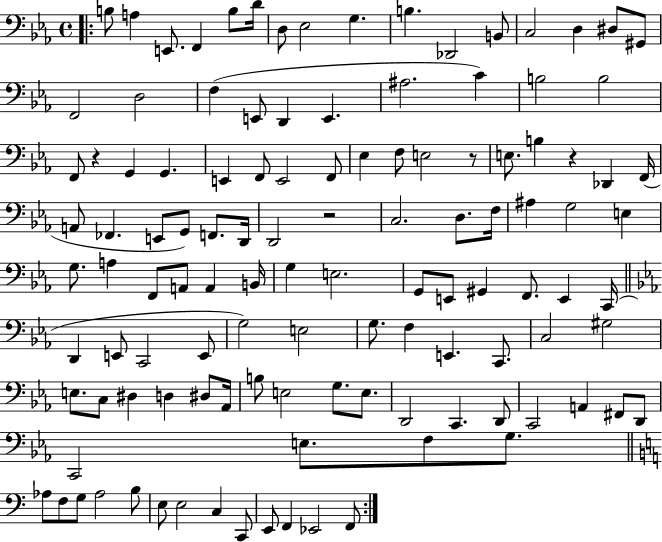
B3/e A3/q E2/e. F2/q B3/e D4/s D3/e Eb3/h G3/q. B3/q. Db2/h B2/e C3/h D3/q D#3/e G#2/e F2/h D3/h F3/q E2/e D2/q E2/q. A#3/h. C4/q B3/h B3/h F2/e R/q G2/q G2/q. E2/q F2/e E2/h F2/e Eb3/q F3/e E3/h R/e E3/e. B3/q R/q Db2/q F2/s A2/e Fb2/q. E2/e G2/e F2/e. D2/s D2/h R/h C3/h. D3/e. F3/s A#3/q G3/h E3/q G3/e. A3/q F2/e A2/e A2/q B2/s G3/q E3/h. G2/e E2/e G#2/q F2/e. E2/q C2/s D2/q E2/e C2/h E2/e G3/h E3/h G3/e. F3/q E2/q. C2/e. C3/h G#3/h E3/e. C3/e D#3/q D3/q D#3/e Ab2/s B3/e E3/h G3/e. E3/e. D2/h C2/q. D2/e C2/h A2/q F#2/e D2/e C2/h E3/e. F3/e G3/e. Ab3/e F3/e G3/e Ab3/h B3/e E3/e E3/h C3/q C2/e E2/e F2/q Eb2/h F2/e